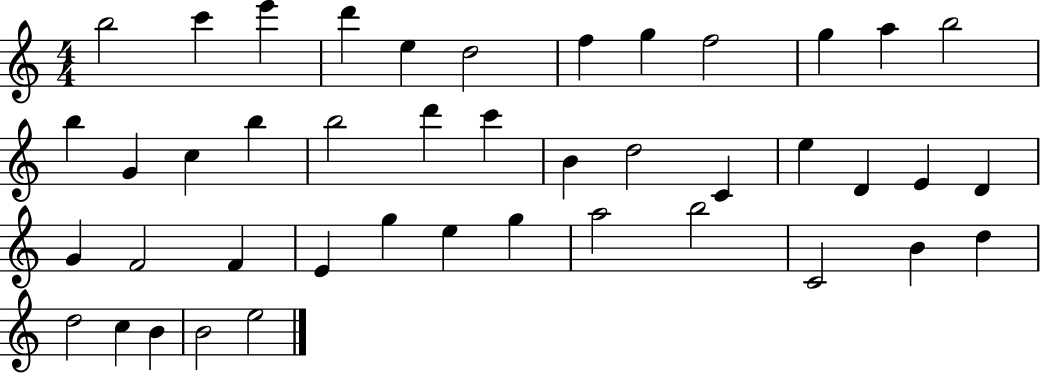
{
  \clef treble
  \numericTimeSignature
  \time 4/4
  \key c \major
  b''2 c'''4 e'''4 | d'''4 e''4 d''2 | f''4 g''4 f''2 | g''4 a''4 b''2 | \break b''4 g'4 c''4 b''4 | b''2 d'''4 c'''4 | b'4 d''2 c'4 | e''4 d'4 e'4 d'4 | \break g'4 f'2 f'4 | e'4 g''4 e''4 g''4 | a''2 b''2 | c'2 b'4 d''4 | \break d''2 c''4 b'4 | b'2 e''2 | \bar "|."
}